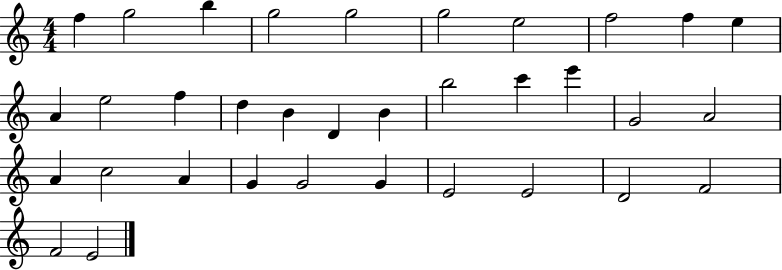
{
  \clef treble
  \numericTimeSignature
  \time 4/4
  \key c \major
  f''4 g''2 b''4 | g''2 g''2 | g''2 e''2 | f''2 f''4 e''4 | \break a'4 e''2 f''4 | d''4 b'4 d'4 b'4 | b''2 c'''4 e'''4 | g'2 a'2 | \break a'4 c''2 a'4 | g'4 g'2 g'4 | e'2 e'2 | d'2 f'2 | \break f'2 e'2 | \bar "|."
}